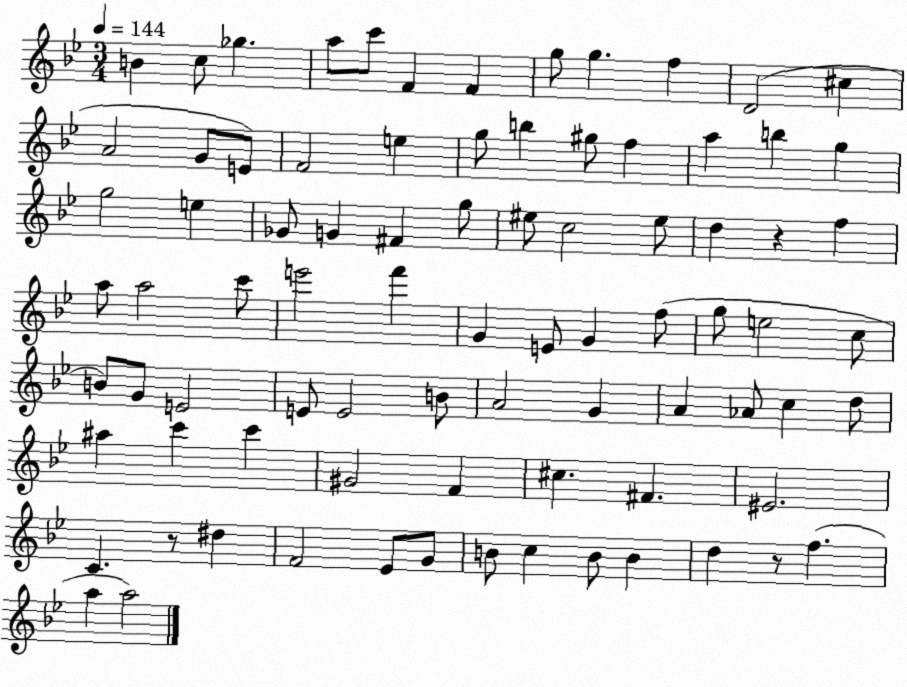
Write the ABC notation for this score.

X:1
T:
M:3/4
L:1/8
Q:1/4=144
K:Bb
=B2 c _g3 | a c' F2 F2 | g g3 f2 | (D4 ^c2 |
A4 G =E) | F4 =e2 | g =b2 ^g f2 | a2 =b2 g2 |
g4 =e2 | _G =G2 ^F2 =g | ^e c4 ^e | d2 z2 f2 |
a a4 c' | =e'4 f'2 | G2 =E G2 (f | g =e4 c |
=B) G =E4 | =E =E4 =B | A4 G2 | A2 _A c2 d |
^a2 c'2 c'2 | ^G4 F2 | ^c3 ^F3 | ^E6 |
C3 z ^d2 | F4 E G | =B c2 =B =B2 | d2 z (f3 |
a2 a4) |]